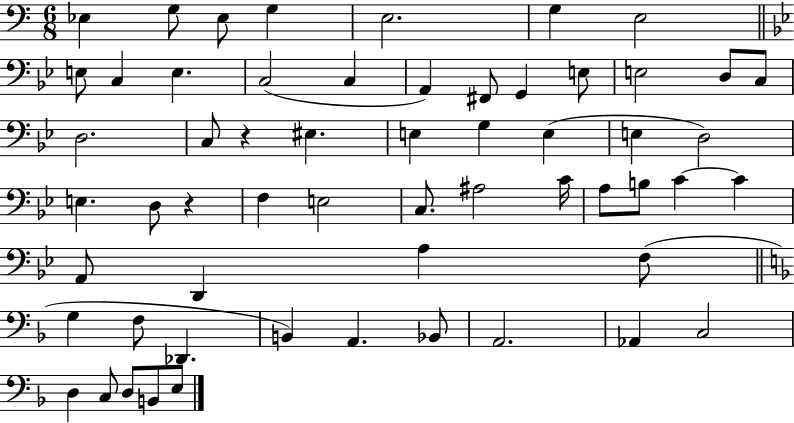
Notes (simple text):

Eb3/q G3/e Eb3/e G3/q E3/h. G3/q E3/h E3/e C3/q E3/q. C3/h C3/q A2/q F#2/e G2/q E3/e E3/h D3/e C3/e D3/h. C3/e R/q E#3/q. E3/q G3/q E3/q E3/q D3/h E3/q. D3/e R/q F3/q E3/h C3/e. A#3/h C4/s A3/e B3/e C4/q C4/q A2/e D2/q A3/q F3/e G3/q F3/e Db2/q. B2/q A2/q. Bb2/e A2/h. Ab2/q C3/h D3/q C3/e D3/e B2/e E3/e